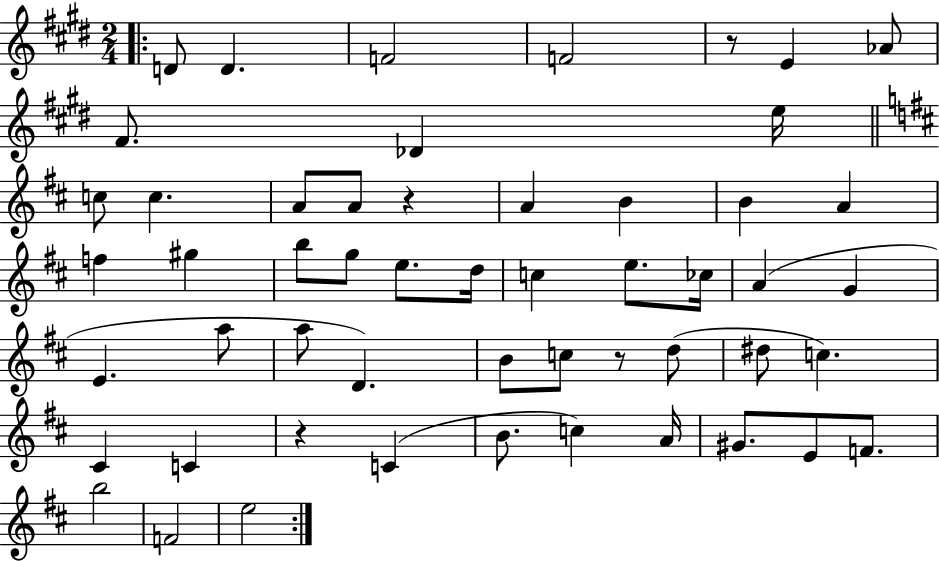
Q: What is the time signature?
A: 2/4